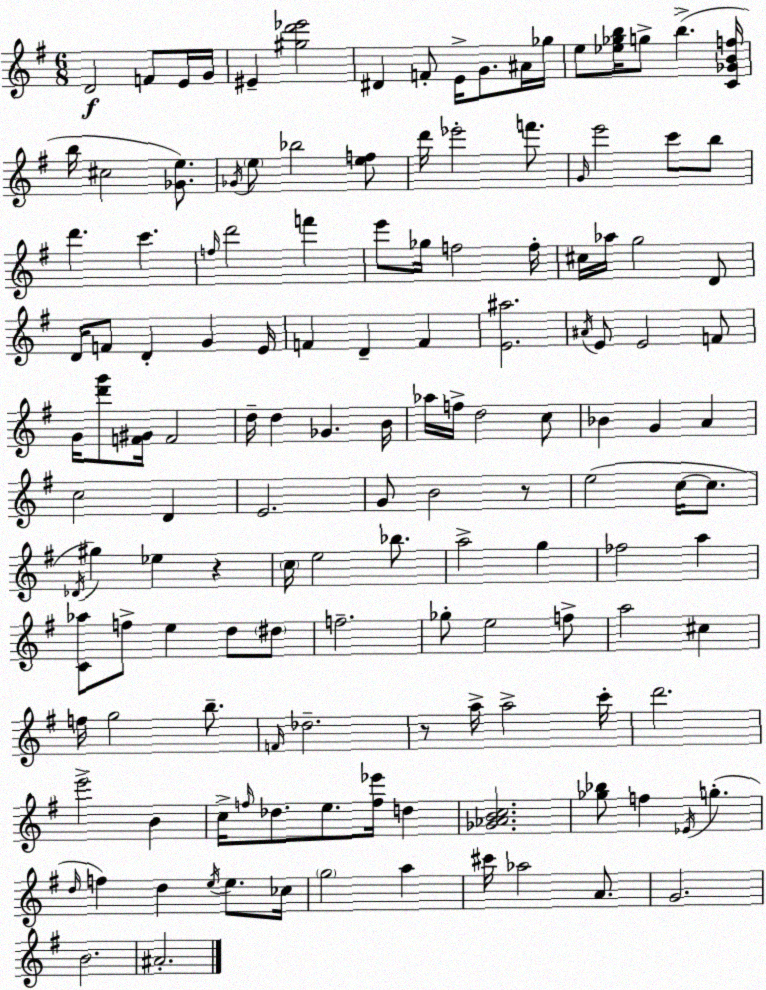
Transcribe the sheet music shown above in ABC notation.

X:1
T:
M:6/8
L:1/8
K:Em
!f!D4 =F E/2 G/2 | !tenuto!^E2 [^gd'_e']4 | ^D2 .=F !accent!E/2 G3/2 ^A/2 _g/2 | e [_e_gb]/2 !accent!=g (!accent!b3 [C_GB=f]/2 |
b/2 ^c4 [_Ge]3/2) | {/_G/2} e _b4 [e=f] | d'/2 ._e'4 =f'3/2 | {G/2} e'4 c' b |
d'3 c'3 | {=f/2} d'4 =f'2 | e' _g/2 =f4 .=f/2 | ^c/2 _a/2 g4 D |
D/2 =F .D2 G2 E/2 | =F2 !tenuto!D2 =F2 | [E^a]6 | {/^A/2} E E4 =F |
G/2 [d'g'] [=F^G]/2 =F4 | !tenuto!d/2 d2 _G3 B/2 | _a/2 !accent!=f/2 d4 c | _B2 G2 A2 |
c4 D2 | E6 | G B4 z | (e4 c/2- c3/2 |
{/_D/2} ^g2) _e2 z2 | c/2 e4 _b3/2 | !accent!a4 g2 | _f4 a2 |
[C_a] !accent!=f e2 d ^d | !tenuto!=f6 | ._g e4 !accent!=f | a4 ^c2 |
=f/2 g4 !tenuto!b3/2 | {=F/2} !tenuto!_d6 | z !accent!a/2 !accent!a4 .c'/2 | d'6 |
!accent!e'4 B2 | !accent!c/2 {=f/2} _d3/2 e3/2 [=f_e']/2 =d2 | [_G_ABc]6 | [_g_b] =f2 {/_E/2} (.=g3 |
{d/2} =f2) d2 {/e/2} e3/2 _c/2 | g4 a2 | ^c'/2 _a4 =A3/2 | G6 |
B6 | .^A6 |]